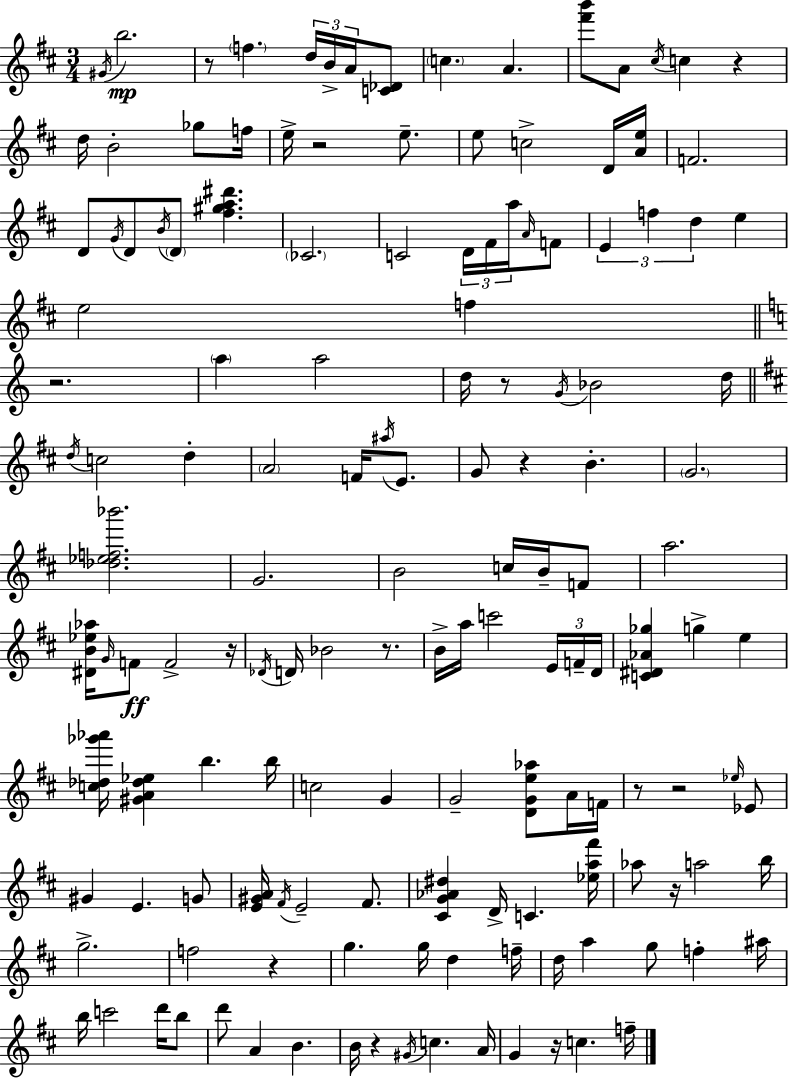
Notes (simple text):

{G#4/s} B5/h. R/e F5/q. 3(D5/s B4/s A4/s) [C4,Db4]/e C5/q. A4/q. [F#6,B6]/e A4/e {C#5/s} C5/q R/q D5/s B4/h Gb5/e F5/s E5/s R/h E5/e. E5/e C5/h D4/s [A4,E5]/s F4/h. D4/e {G4/s} D4/e {B4/s} D4/e [F#5,G#5,A5,D#6]/q. Cb4/h. C4/h 3(D4/s F#4/s A5/s) {A4/s} F4/e 3(E4/q F5/q D5/q) E5/q E5/h F5/q R/h. A5/q A5/h D5/s R/e {G4/s} Bb4/h D5/s {D5/s} C5/h D5/q A4/h F4/s {A#5/s} E4/e. G4/e R/q B4/q. G4/h. [Db5,Eb5,F5,Bb6]/h. G4/h. B4/h C5/s B4/s F4/e A5/h. [D#4,B4,Eb5,Ab5]/s {G4/s} F4/e F4/h R/s {Db4/s} D4/s Bb4/h R/e. B4/s A5/s C6/h 3(E4/s F4/s D4/s) [C4,D#4,Ab4,Gb5]/q G5/q E5/q [C5,Db5,Gb6,Ab6]/s [G#4,A4,Db5,Eb5]/q B5/q. B5/s C5/h G4/q G4/h [D4,G4,E5,Ab5]/e A4/s F4/s R/e R/h {Eb5/s} Eb4/e G#4/q E4/q. G4/e [E4,G#4,A4]/s {F#4/s} E4/h F#4/e. [C#4,G4,Ab4,D#5]/q D4/s C4/q. [Eb5,A5,F#6]/s Ab5/e R/s A5/h B5/s G5/h. F5/h R/q G5/q. G5/s D5/q F5/s D5/s A5/q G5/e F5/q A#5/s B5/s C6/h D6/s B5/e D6/e A4/q B4/q. B4/s R/q {G#4/s} C5/q. A4/s G4/q R/s C5/q. F5/s